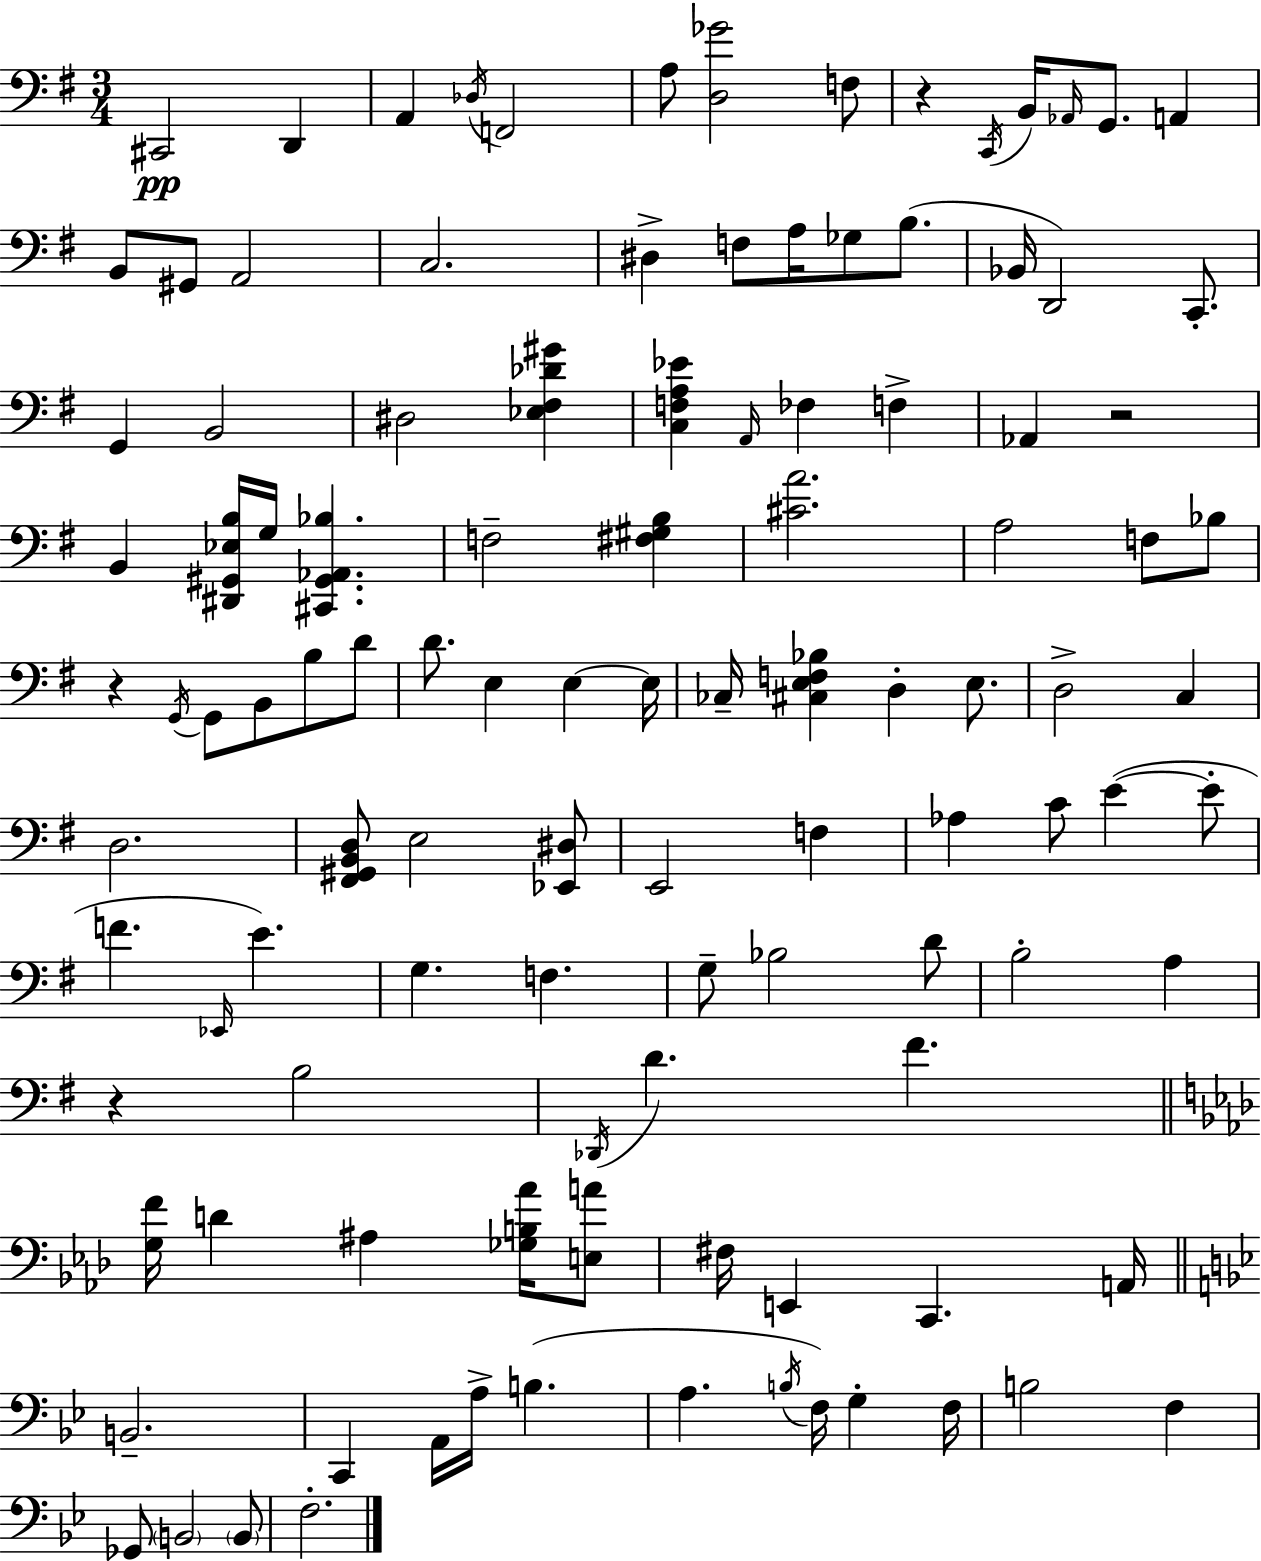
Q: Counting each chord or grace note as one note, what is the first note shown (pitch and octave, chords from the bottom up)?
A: C#2